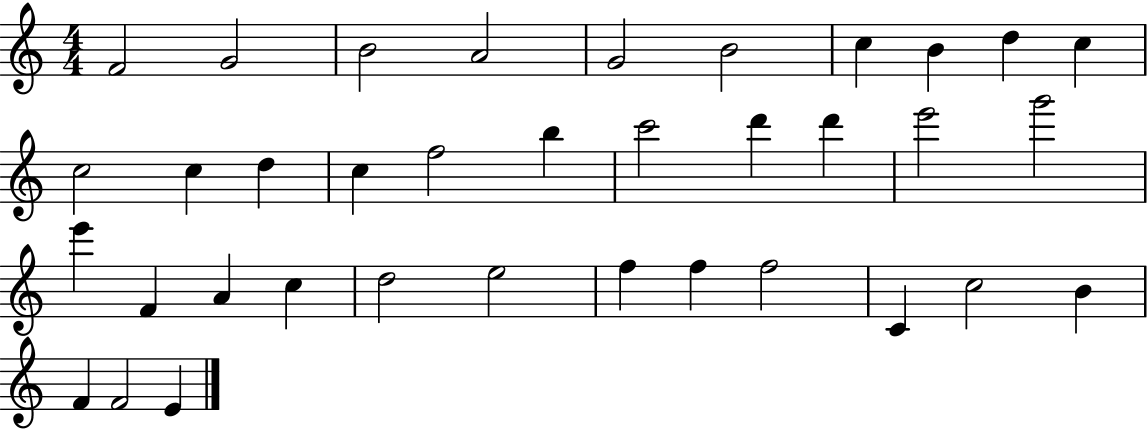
{
  \clef treble
  \numericTimeSignature
  \time 4/4
  \key c \major
  f'2 g'2 | b'2 a'2 | g'2 b'2 | c''4 b'4 d''4 c''4 | \break c''2 c''4 d''4 | c''4 f''2 b''4 | c'''2 d'''4 d'''4 | e'''2 g'''2 | \break e'''4 f'4 a'4 c''4 | d''2 e''2 | f''4 f''4 f''2 | c'4 c''2 b'4 | \break f'4 f'2 e'4 | \bar "|."
}